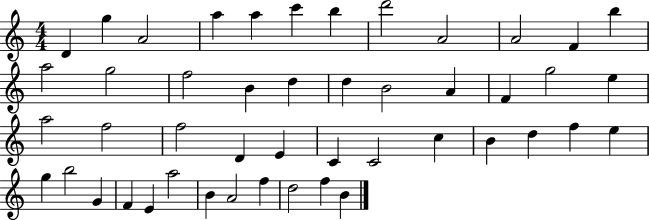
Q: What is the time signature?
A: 4/4